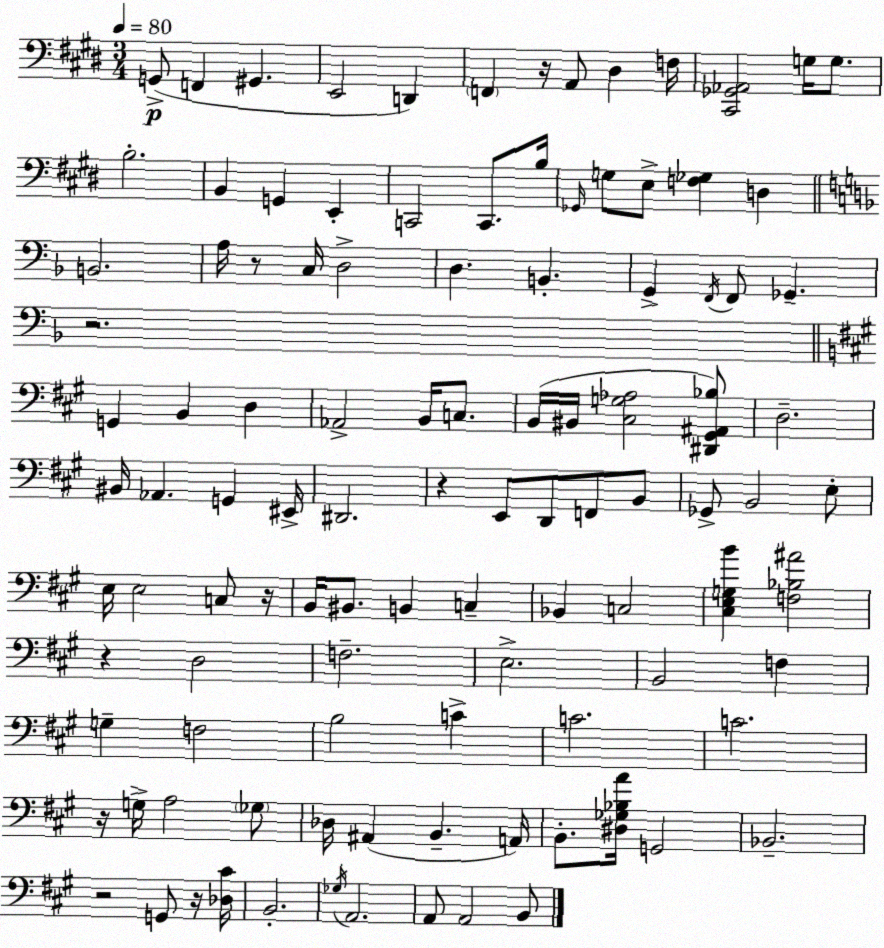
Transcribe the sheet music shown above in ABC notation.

X:1
T:
M:3/4
L:1/8
Q:1/4=80
K:E clef=bass
(!p!!accent!=G,, =F,,2 ^G,,3 | E,,4 =D,,2) | =F,,2 z/2 A,, D,2 =F,/2 | [C,,_G,,_A,,]4 =G,/2 =G,3/2 |
.B,6 | B,,2 =G,,2 .E,,2 | =C,,4 =C,,3/2 B,/2 | {_G,,/2} =G, !accent!E, [=F,_G,]2 =D,2 ||
K:F clef=bass
=B,,6 | A,/2 z C,/2 !accent!D,4 | D,3 .=B,,3 | !accent!G,,2 {/F,,/2} F,, !tenuto!_G,,3 |
z6 ||
K:A clef=bass
=G,,2 B,,2 D,2 | !accent!_A,,4 B,,/2 =C,3/2 | (B,,/2 ^B,,/2 [C,=G,_A,]4 [^D,,^G,,^A,,_B,]) | !tenuto!D,6 |
^B,,/2 _A,,3 =G,,2 !accent!^E,,/2 | ^D,,6 | z2 E,, D,, =F,, B,, | !accent!_G,, B,,4 .E, |
E,/2 E,4 =C, z/2 | B,,/2 ^B,,3/2 =B,,2 !tenuto!=C,2 | _B,,2 =C,4 | [C,E,=G,B]2 [=F,_B,^A]4 |
z2 D,4 | !tenuto!=F,6 | !accent!E,6 | B,,4 =F,2 |
!tenuto!=G,2 =F,4 | B,4 !accent!=C2 | =C6 | =C6 |
z/2 !accent!=G,/2 A,4 _G, | _D,/2 (^A,,2 !tenuto!B,,3 =A,,/2) | .B,,3/2 [^D,_G,_B,A]/2 =G,,4 | !tenuto!_B,,6 |
z4 =G,, z/2 [_D,C]/2 | .B,,6 | {/_G,/2} A,,6 | A,, A,,4 B,, |]